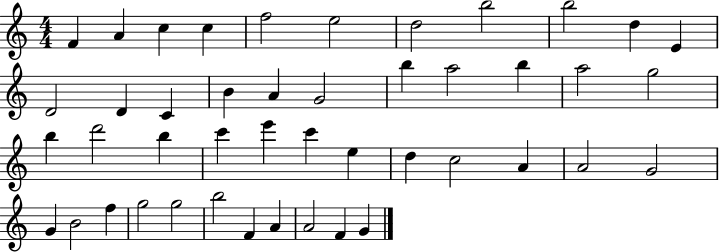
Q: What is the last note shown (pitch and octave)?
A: G4